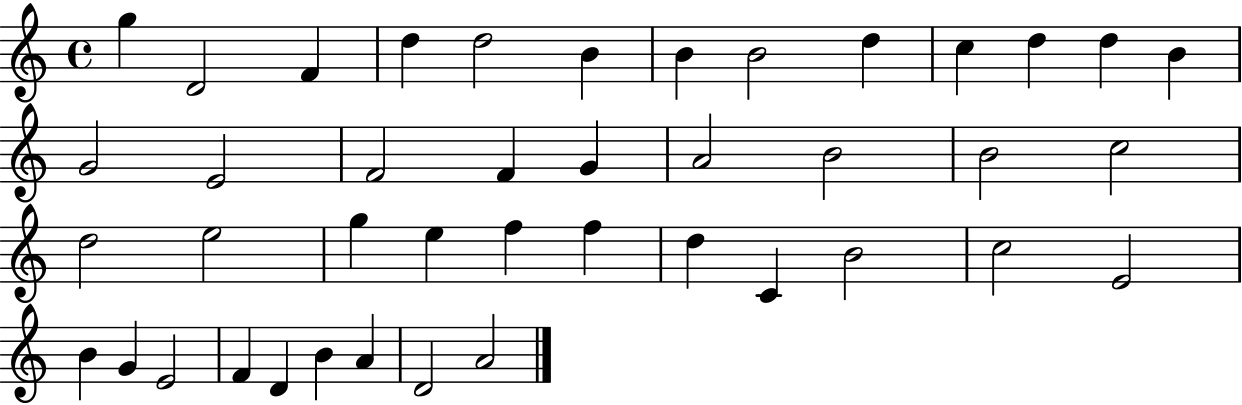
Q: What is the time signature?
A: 4/4